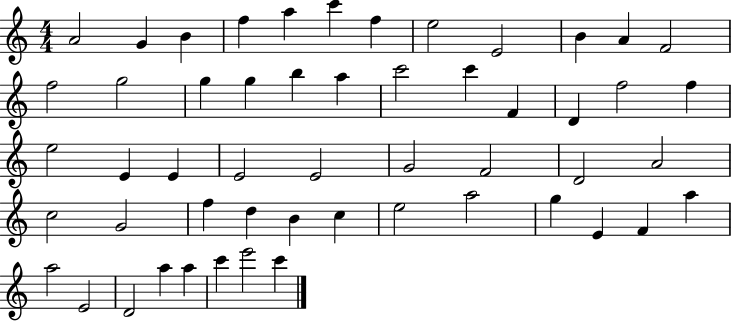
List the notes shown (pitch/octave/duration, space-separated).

A4/h G4/q B4/q F5/q A5/q C6/q F5/q E5/h E4/h B4/q A4/q F4/h F5/h G5/h G5/q G5/q B5/q A5/q C6/h C6/q F4/q D4/q F5/h F5/q E5/h E4/q E4/q E4/h E4/h G4/h F4/h D4/h A4/h C5/h G4/h F5/q D5/q B4/q C5/q E5/h A5/h G5/q E4/q F4/q A5/q A5/h E4/h D4/h A5/q A5/q C6/q E6/h C6/q